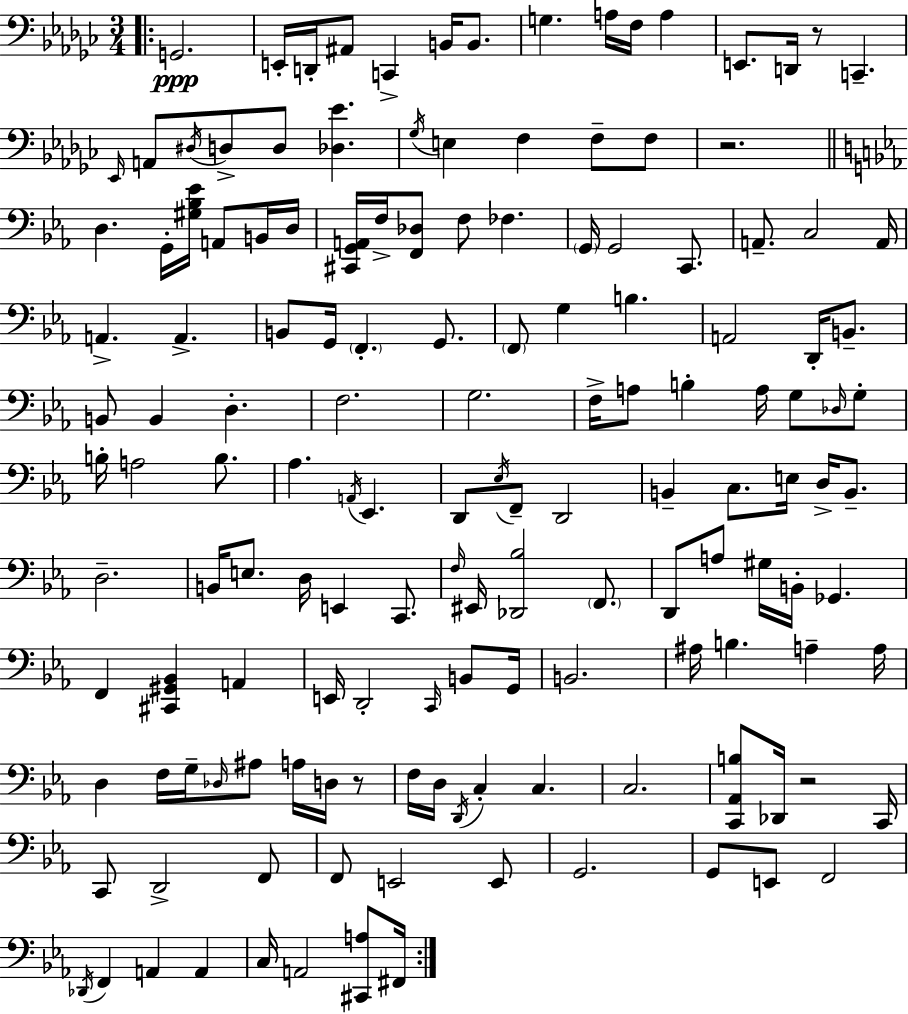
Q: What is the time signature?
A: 3/4